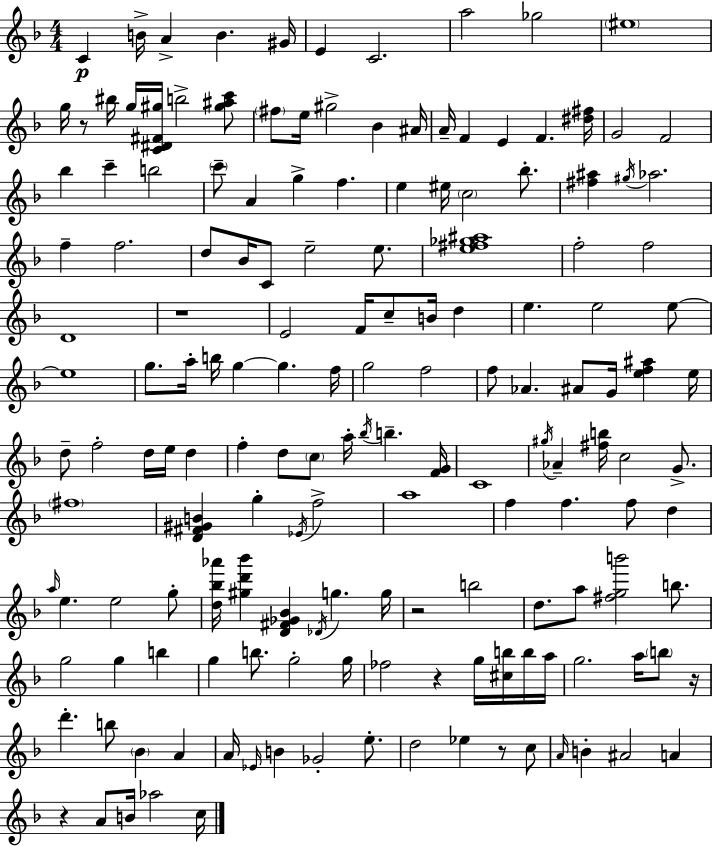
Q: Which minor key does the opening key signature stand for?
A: D minor